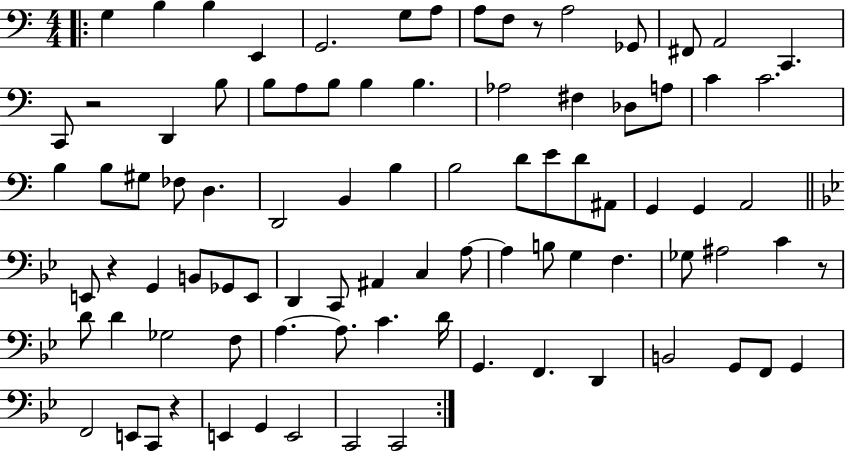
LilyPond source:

{
  \clef bass
  \numericTimeSignature
  \time 4/4
  \key c \major
  \repeat volta 2 { \bar ".|:" g4 b4 b4 e,4 | g,2. g8 a8 | a8 f8 r8 a2 ges,8 | fis,8 a,2 c,4. | \break c,8 r2 d,4 b8 | b8 a8 b8 b4 b4. | aes2 fis4 des8 a8 | c'4 c'2. | \break b4 b8 gis8 fes8 d4. | d,2 b,4 b4 | b2 d'8 e'8 d'8 ais,8 | g,4 g,4 a,2 | \break \bar "||" \break \key bes \major e,8 r4 g,4 b,8 ges,8 e,8 | d,4 c,8 ais,4 c4 a8~ | a4 b8 g4 f4. | ges8 ais2 c'4 r8 | \break d'8 d'4 ges2 f8 | a4.~ a8. c'4. d'16 | g,4. f,4. d,4 | b,2 g,8 f,8 g,4 | \break f,2 e,8 c,8 r4 | e,4 g,4 e,2 | c,2 c,2 | }
}